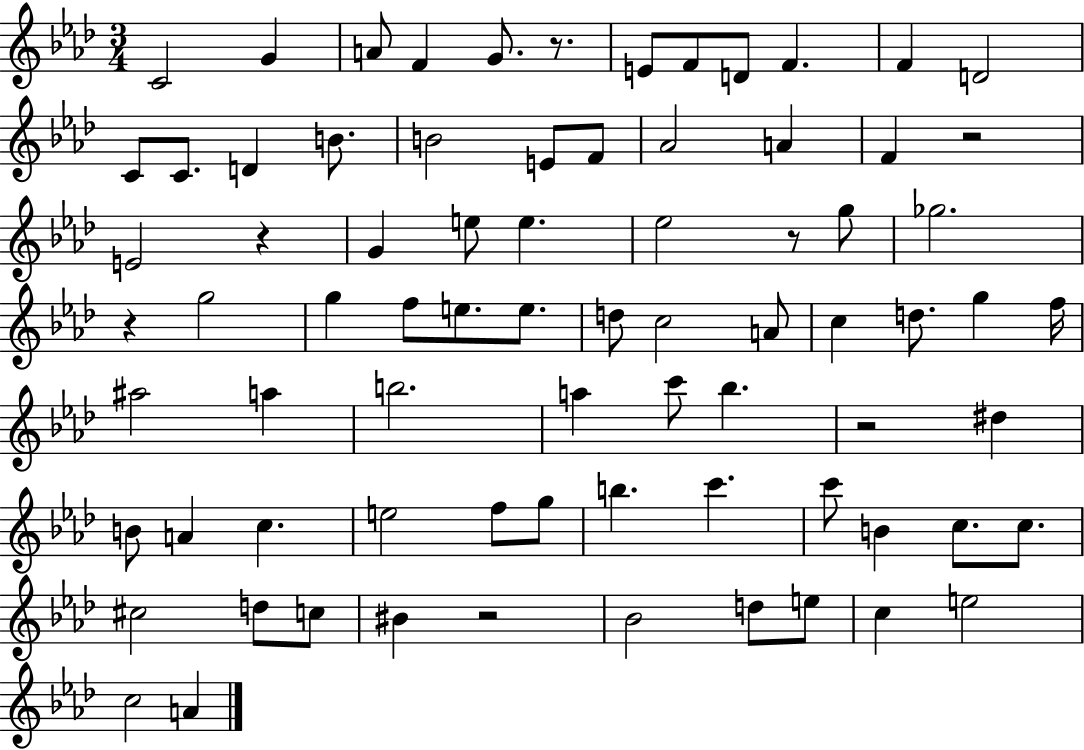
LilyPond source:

{
  \clef treble
  \numericTimeSignature
  \time 3/4
  \key aes \major
  c'2 g'4 | a'8 f'4 g'8. r8. | e'8 f'8 d'8 f'4. | f'4 d'2 | \break c'8 c'8. d'4 b'8. | b'2 e'8 f'8 | aes'2 a'4 | f'4 r2 | \break e'2 r4 | g'4 e''8 e''4. | ees''2 r8 g''8 | ges''2. | \break r4 g''2 | g''4 f''8 e''8. e''8. | d''8 c''2 a'8 | c''4 d''8. g''4 f''16 | \break ais''2 a''4 | b''2. | a''4 c'''8 bes''4. | r2 dis''4 | \break b'8 a'4 c''4. | e''2 f''8 g''8 | b''4. c'''4. | c'''8 b'4 c''8. c''8. | \break cis''2 d''8 c''8 | bis'4 r2 | bes'2 d''8 e''8 | c''4 e''2 | \break c''2 a'4 | \bar "|."
}